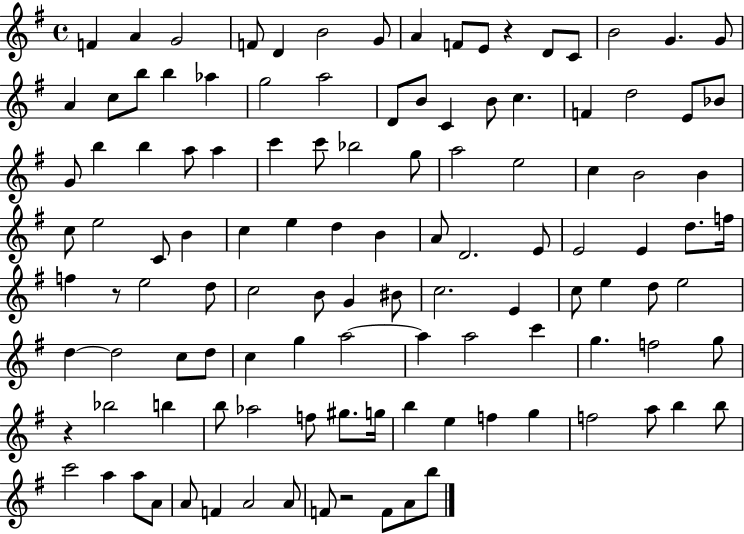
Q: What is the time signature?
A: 4/4